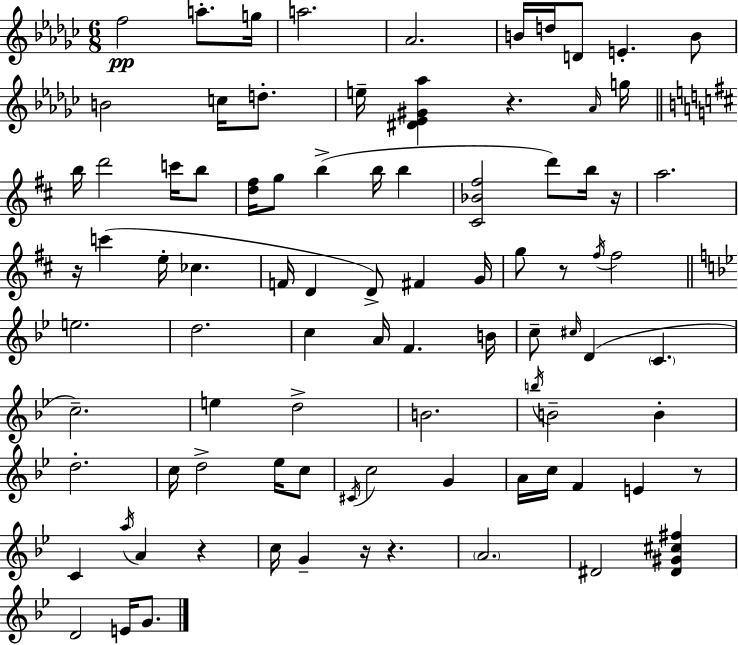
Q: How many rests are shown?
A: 8